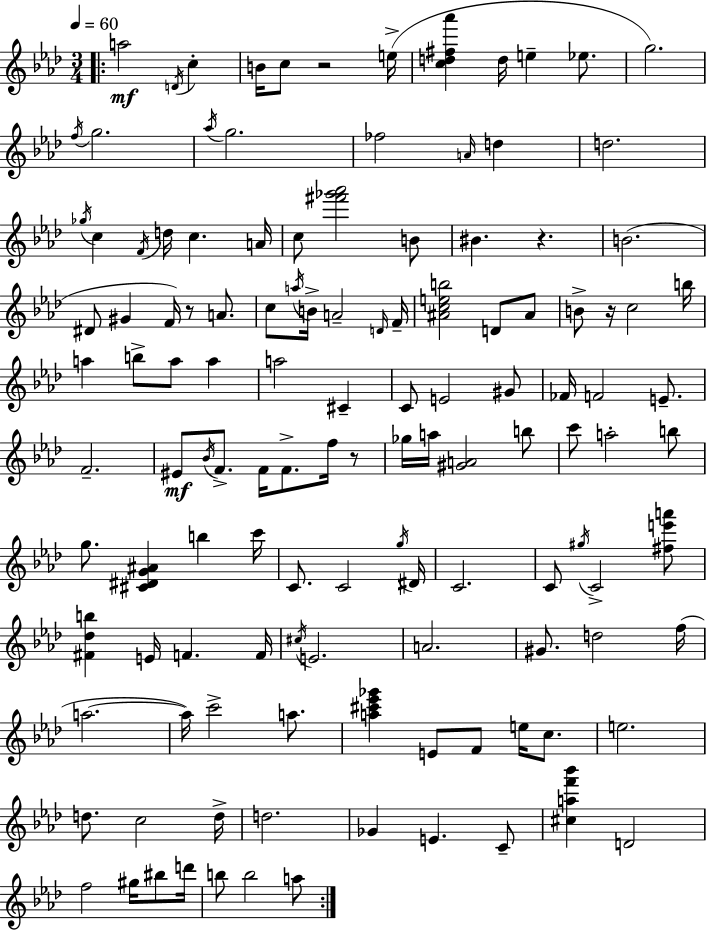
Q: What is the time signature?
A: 3/4